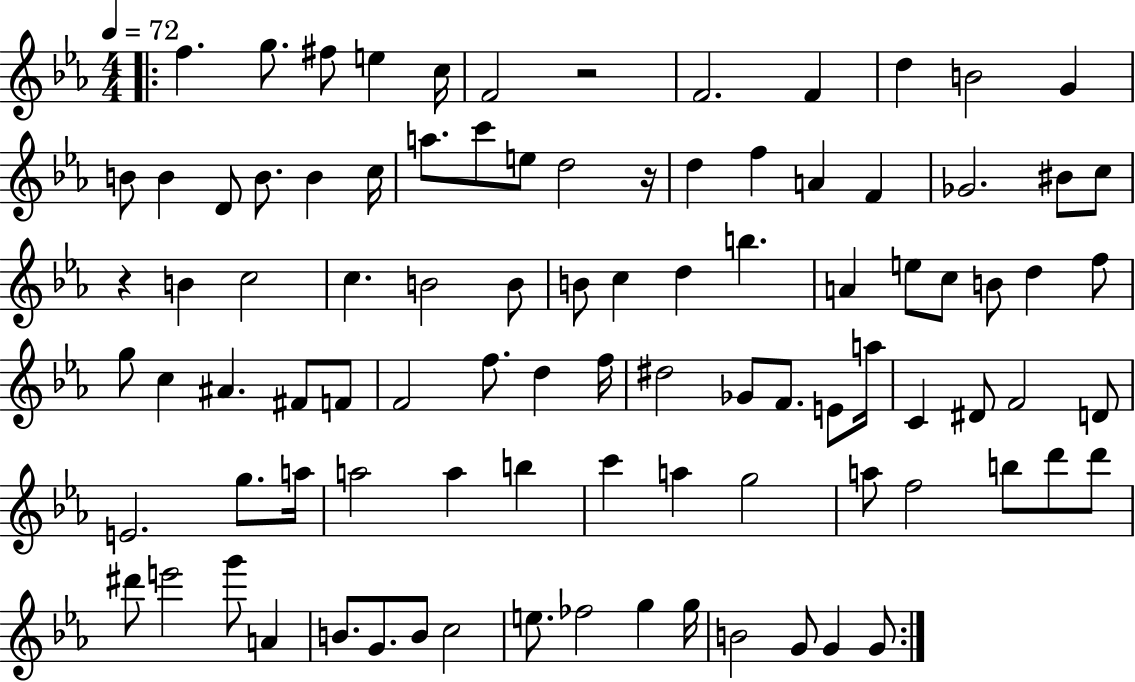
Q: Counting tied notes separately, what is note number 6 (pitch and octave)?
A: F4